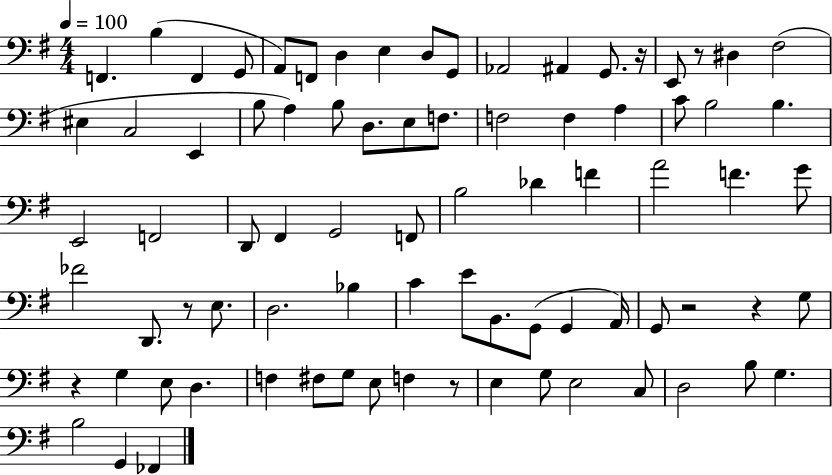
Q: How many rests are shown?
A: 7